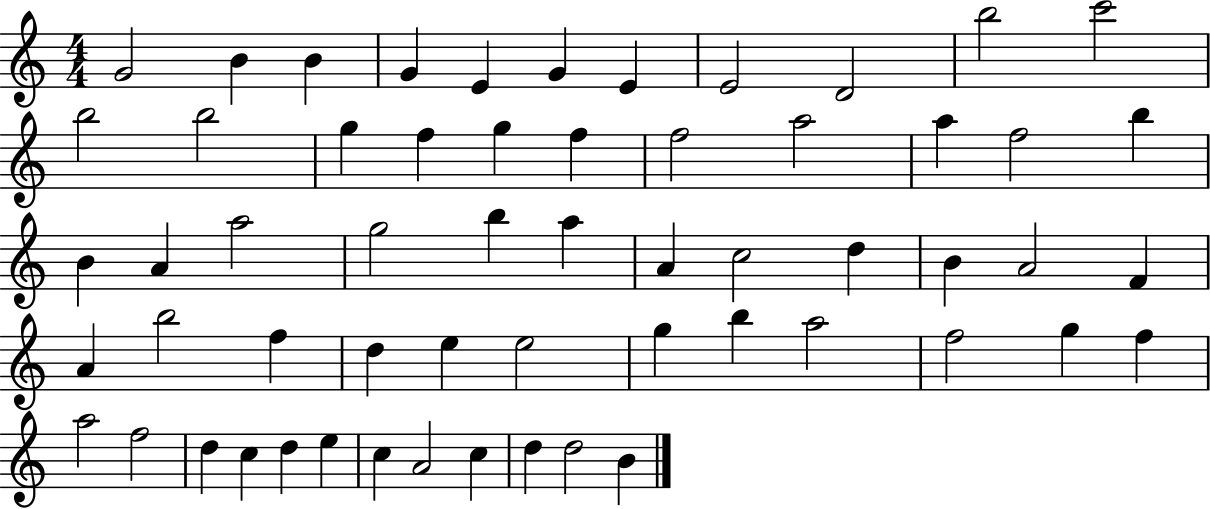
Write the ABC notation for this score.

X:1
T:
M:4/4
L:1/8
K:C
G4 B2 B2 | G2 E2 G2 E2 | E4 D4 | b4 c'4 |
b4 b4 | g2 f2 g2 f2 | f4 a4 | a2 f4 b2 |
B2 A2 a4 | g4 b2 a2 | A2 c4 d2 | B2 A4 F2 |
A2 b4 f2 | d2 e2 e4 | g2 b2 a4 | f4 g2 f2 |
a4 f4 | d2 c2 d2 e2 | c2 A4 c2 | d2 d4 B2 |]